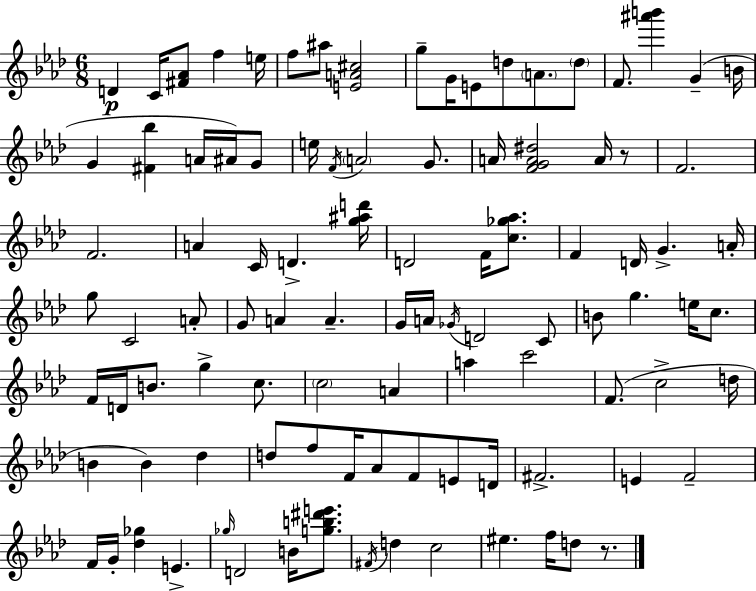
X:1
T:
M:6/8
L:1/8
K:Ab
!p!=D2 C/2 [^FA] =f2 =e/2 | f ^a [=E=A^c]4 | !tenuto!g G/2 =E =d =A3/2 =d | F3/2 [^a'=b']2 (!tenuto!G2 =B/2 |
G2 [^Fb]2 =A/2 ^A/2) G | =e/2 {/F/2} =A4 G3/2 | =A/2 [FG=A^d]4 =A/2 z | F6 |
F6 | =A2 C/2 !accent!=D3 [g^a=d']/2 | =D4 F/2 [c_ga]3/2 | F2 =D/2 !accent!G3 .=A/2 |
g C4 .=A | G =A2 !tenuto!=A3 | G/2 =A/2 {/_G/2} =D4 C | =B g3 =e/2 c3/2 |
F/2 =D/2 =B3/2 !accent!g2 c3/2 | c4 =A2 | =a2 c'4 | (F3/2 !accent!c4 =d/2 |
=B2 =B2) d2 | =d f F/2 A F =E =D/2 | !accent!^F6 | =E2 !tenuto!F4 |
F/2 .G/2 [d_g]2 !accent!=E3 | {_g/2} =D4 =B/2 [=g=b^d'=e']3/2 | {/^F/2} =d2 c4 | ^e3 f/2 =d z3/2 |]